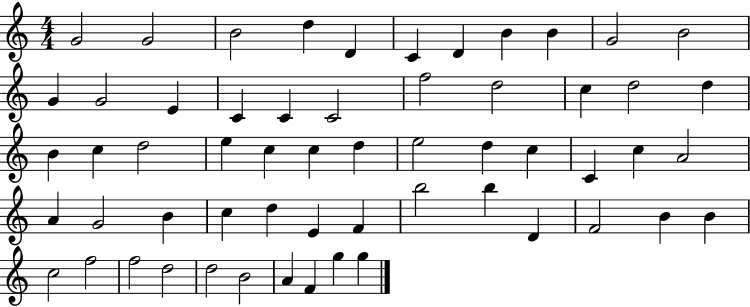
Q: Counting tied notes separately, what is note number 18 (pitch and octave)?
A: F5